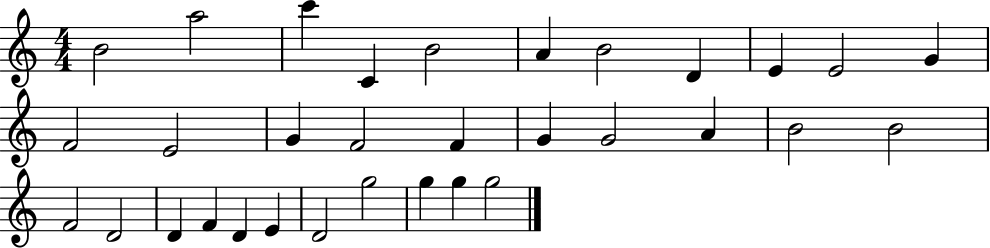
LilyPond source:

{
  \clef treble
  \numericTimeSignature
  \time 4/4
  \key c \major
  b'2 a''2 | c'''4 c'4 b'2 | a'4 b'2 d'4 | e'4 e'2 g'4 | \break f'2 e'2 | g'4 f'2 f'4 | g'4 g'2 a'4 | b'2 b'2 | \break f'2 d'2 | d'4 f'4 d'4 e'4 | d'2 g''2 | g''4 g''4 g''2 | \break \bar "|."
}